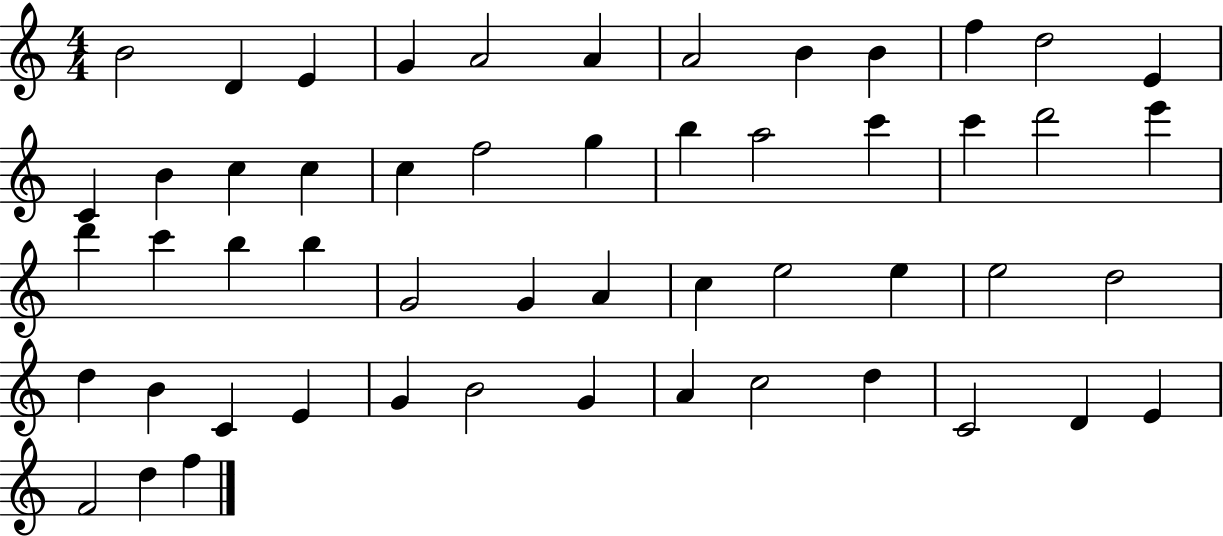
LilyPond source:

{
  \clef treble
  \numericTimeSignature
  \time 4/4
  \key c \major
  b'2 d'4 e'4 | g'4 a'2 a'4 | a'2 b'4 b'4 | f''4 d''2 e'4 | \break c'4 b'4 c''4 c''4 | c''4 f''2 g''4 | b''4 a''2 c'''4 | c'''4 d'''2 e'''4 | \break d'''4 c'''4 b''4 b''4 | g'2 g'4 a'4 | c''4 e''2 e''4 | e''2 d''2 | \break d''4 b'4 c'4 e'4 | g'4 b'2 g'4 | a'4 c''2 d''4 | c'2 d'4 e'4 | \break f'2 d''4 f''4 | \bar "|."
}